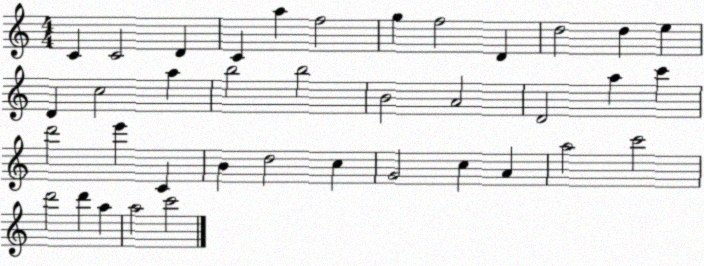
X:1
T:
M:4/4
L:1/8
K:C
C2 C4 D2 | C2 a2 f4 | g2 f4 D2 | d4 d2 e2 |
D2 c4 a2 | b4 b4 | B4 A4 | D4 a2 c'2 |
d'4 e'2 C2 | B2 d4 c2 | G4 c2 A2 | a4 c'4 |
d'4 d'2 a2 | a4 c'4 |]